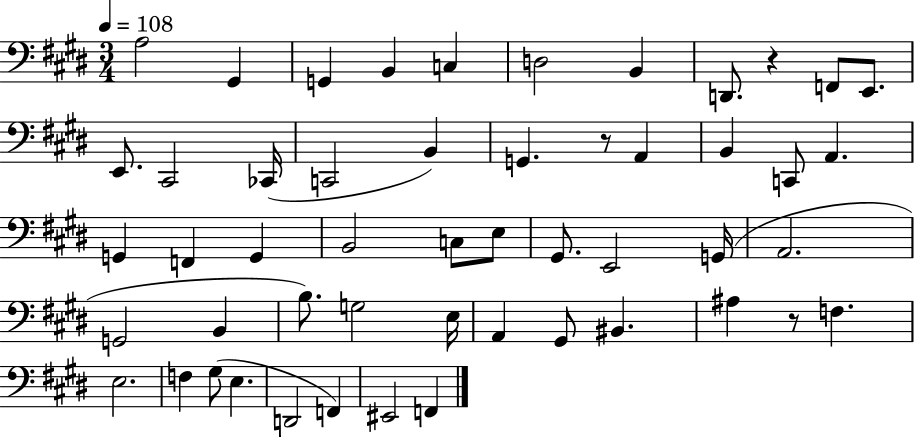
A3/h G#2/q G2/q B2/q C3/q D3/h B2/q D2/e. R/q F2/e E2/e. E2/e. C#2/h Cb2/s C2/h B2/q G2/q. R/e A2/q B2/q C2/e A2/q. G2/q F2/q G2/q B2/h C3/e E3/e G#2/e. E2/h G2/s A2/h. G2/h B2/q B3/e. G3/h E3/s A2/q G#2/e B#2/q. A#3/q R/e F3/q. E3/h. F3/q G#3/e E3/q. D2/h F2/q E#2/h F2/q